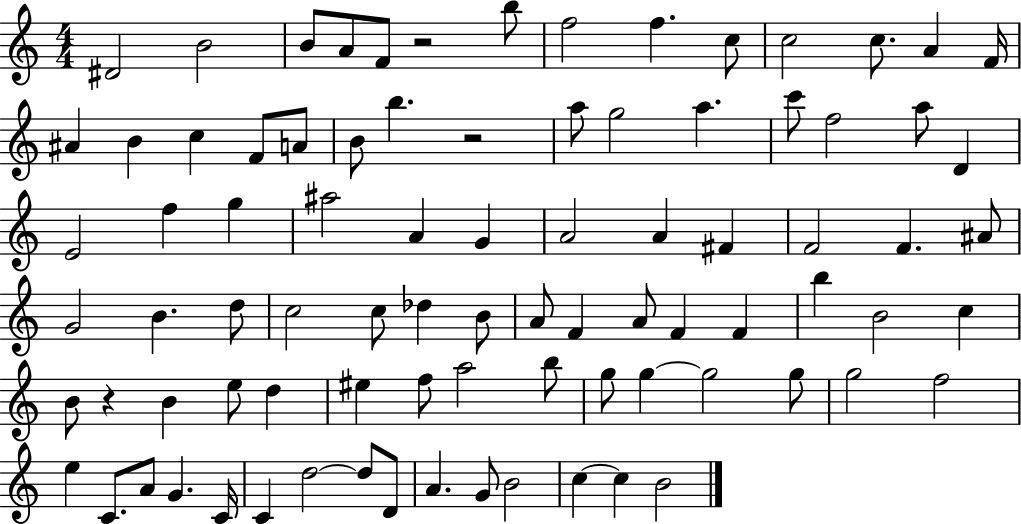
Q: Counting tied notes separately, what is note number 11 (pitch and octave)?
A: C5